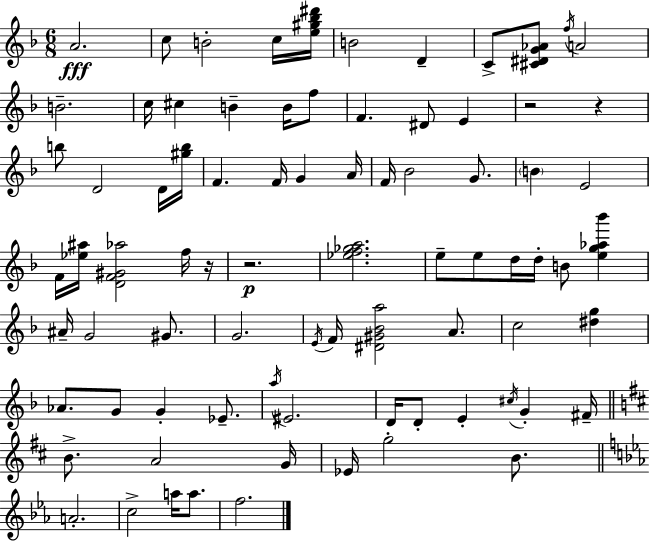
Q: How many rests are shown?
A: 4